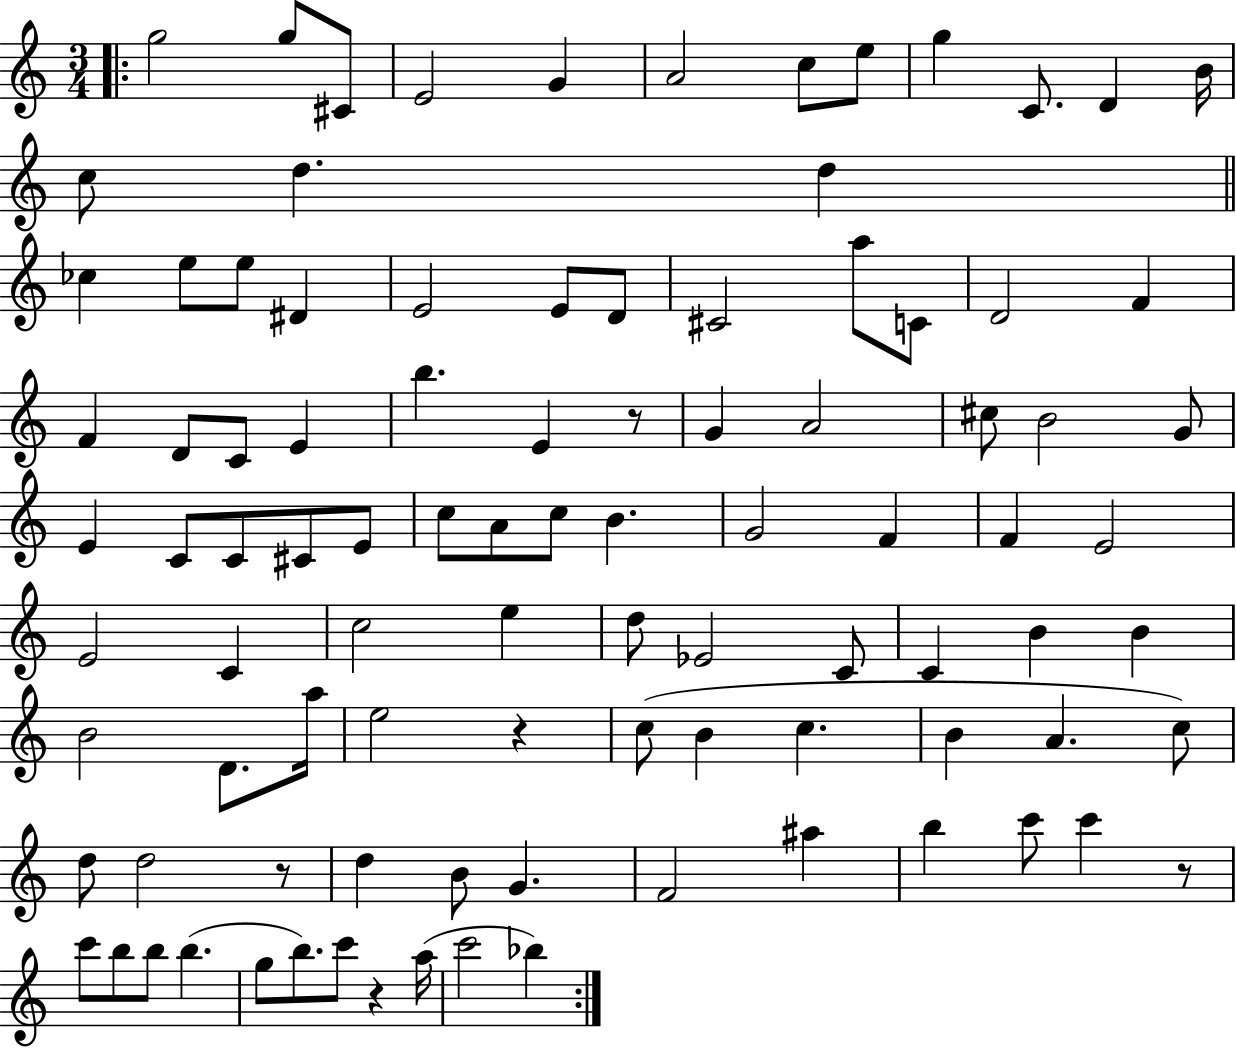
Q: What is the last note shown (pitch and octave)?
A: Bb5